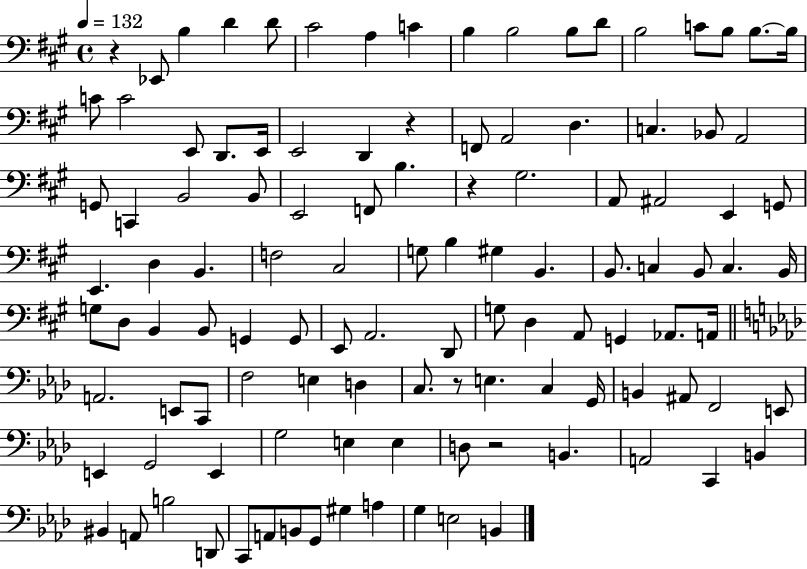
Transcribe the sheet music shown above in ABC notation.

X:1
T:
M:C
L:1/8
Q:1/4=132
K:A clef=bass
z2 _E,, B,2 D2 D | C4 A,2 =C2 | B,2 B,4 B, D | B,4 =C B, B,3/2- B,/2 |
=C =C4 E,, D,,3/2 E,,/2 | E,,4 D,,2 z2 | =F,, A,,4 D,3 | =C,3 _B,, A,,4 |
=G,, =C,,2 B,,4 B,, | E,,4 =F,, B,3 | z2 G,6 | A,, ^A,,4 E,,2 =G,, |
E,,3 D,2 B,,3 | =F,4 C,4 | =G, B,2 ^G,2 B,,3 | B,,3/2 =C,2 B,, =C,3 B,,/2 |
=G, D, B,,2 B,, =G,,2 =G,, | E,, A,,6 D,, | =G, D,2 A,, =G,,2 _A,,3/2 =A,,/2 ||
K:Ab clef=bass
=A,,6 =E,, C,, | F,4 =E,2 =D,2 | C,3/2 z =E,3 C,2 G,,/2 | =B,,2 ^A,, F,,4 =E,, |
=E,,2 G,,4 =E,,2 | G,4 =E,2 =E,2 | =D, z4 =B,,3 | =A,,4 C,,2 =B,,2 |
^B,,2 =A,, =B,4 =D,, | C,, =A,, =B,, G,, ^G,2 =A,2 | G,2 =E,4 =B,,2 |]